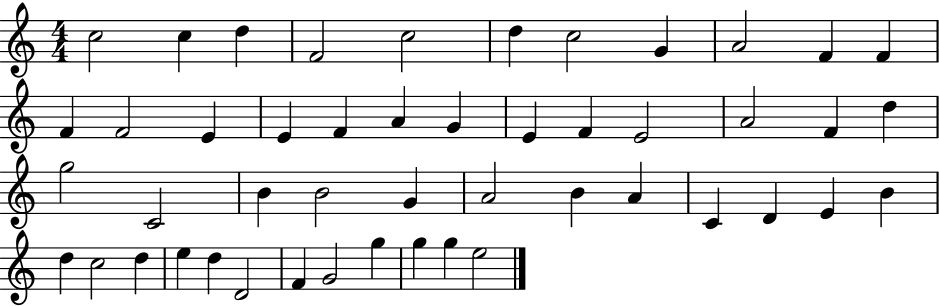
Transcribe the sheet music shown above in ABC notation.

X:1
T:
M:4/4
L:1/8
K:C
c4 c2 d2 | F4 c4 | d2 c4 G2 | A4 F2 F2 |
F2 F4 E2 | E2 F2 A2 G2 | E2 F2 E4 | A4 F2 d2 |
g4 C4 | B2 B4 G2 | A4 B2 A2 | C2 D2 E2 B2 |
d2 c4 d2 | e2 d2 D4 | F2 G4 g2 | g2 g2 e4 |]